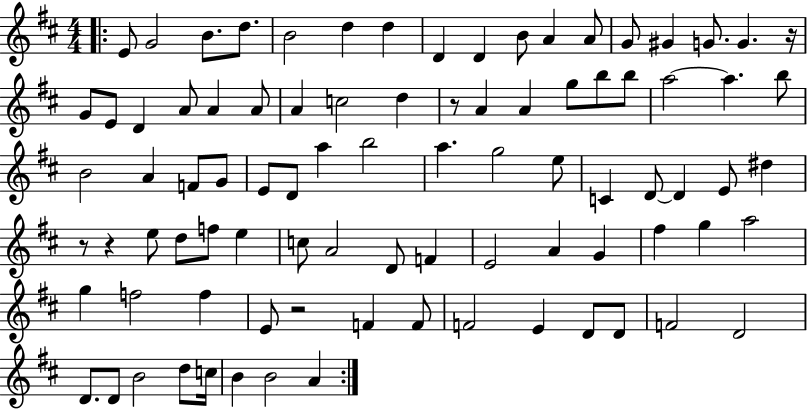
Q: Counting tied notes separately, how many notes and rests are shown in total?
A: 88